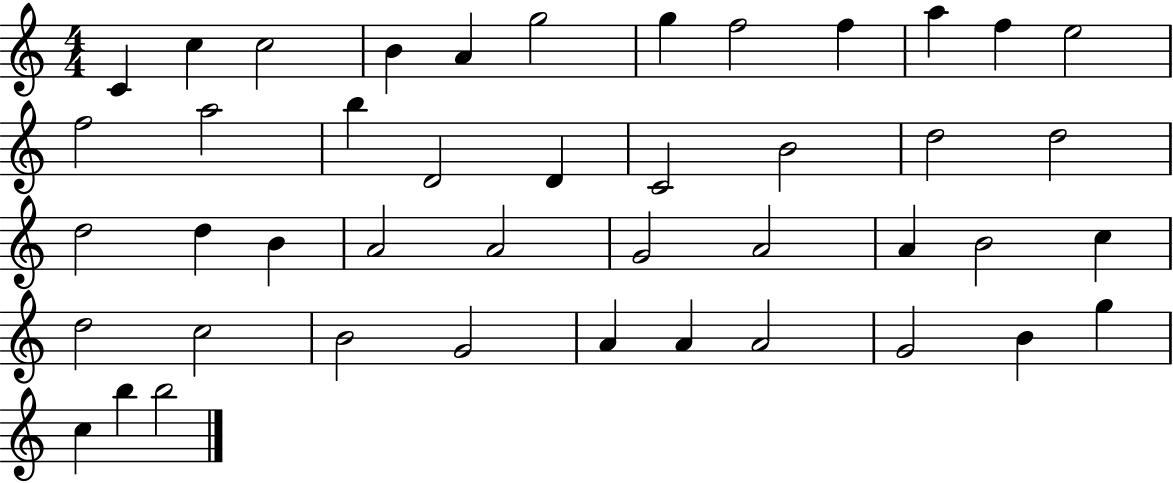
C4/q C5/q C5/h B4/q A4/q G5/h G5/q F5/h F5/q A5/q F5/q E5/h F5/h A5/h B5/q D4/h D4/q C4/h B4/h D5/h D5/h D5/h D5/q B4/q A4/h A4/h G4/h A4/h A4/q B4/h C5/q D5/h C5/h B4/h G4/h A4/q A4/q A4/h G4/h B4/q G5/q C5/q B5/q B5/h